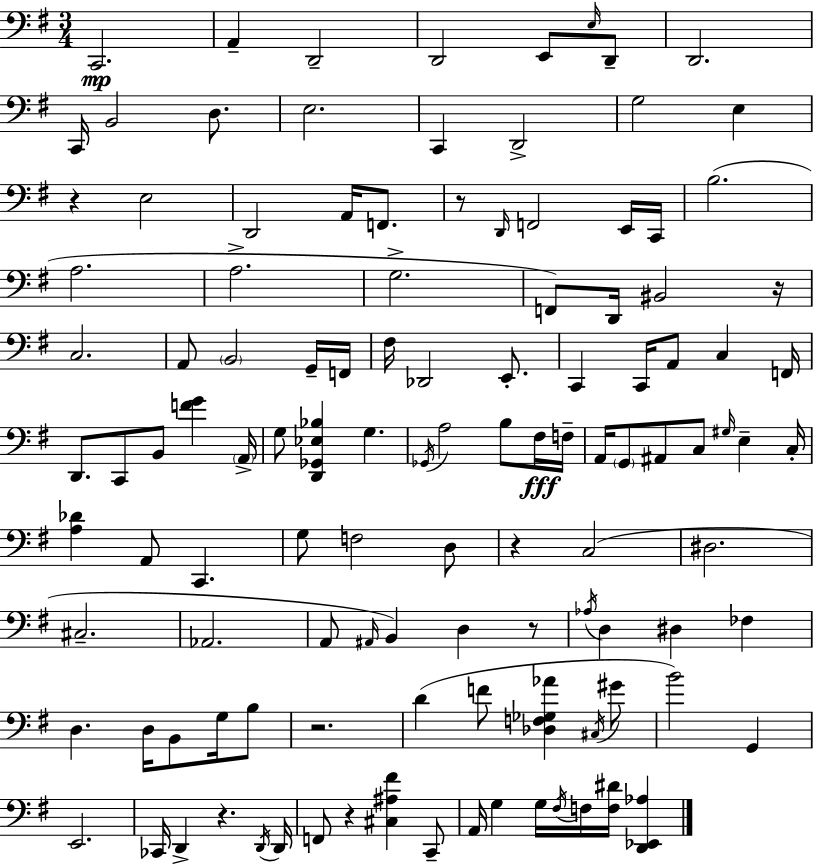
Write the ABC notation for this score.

X:1
T:
M:3/4
L:1/8
K:Em clef=bass
!mp!C,,6 | !tenuto!A,,2 !tenuto!D,,4 | D,,4 E,, {E,/2} !tenuto!D,, | D,,6 |
C,,/2 B,,4 D,3/2 | E,6 | C,,2 !accent!D,,4 | G,4 E,2 |
z2 E,4 | D,,4 A,,/2 =F,,3/2 | z {D,,/2} =F,,4 E,,/2 C,,/2 | (B,6 |
A,6 | !accent!A,6 | !accent!G,6 | =F,,) D,,/2 ^B,,4 z/2 |
C,6 | A,, B,,4 !tenuto!G,,/2 =F,,/2 | F,/2 _D,,4 .E,,3/2 | C,,2 C,,/2 A,, C,2 =F,,/2 |
D,,3/2 C,, B,, [=FG]2 !accent!A,,/2 | G, [D,,_G,,_E,_B,]2 =G,3 | {/_G,,/2} A,4 B, !fff!F,/2 !tenuto!=F,/2 | A,,/2 G,, ^A,, C, {^G,/2} !tenuto!E,2 .C,/2 |
[A,_D]2 A,, C,,3 | G, =F,4 D, | z2 (C,4 | ^D,6 |
!tenuto!^C,6 | _A,,6 | A,, {^A,,/2} B,,2) D,2 z | {/_A,/2} D,2 ^D,2 _F,2 |
D,3 D,/2 B,, G,/2 B, | z6 | (D2 =F [_D,=F,_G,_A]2 {/^C,/2} ^G | B4) G,,2 |
E,,6 | _C,,/2 !accent!D,,2 z3 {/D,,/2} D,,/2 | =F,, z2 [^C,^A,^F]2 !tenuto!=C,, | A,,/2 G,2 G,/2 {/F,/2} =F,/2 [=F,^D]/2 [=D,,_E,,_A,]2 |]